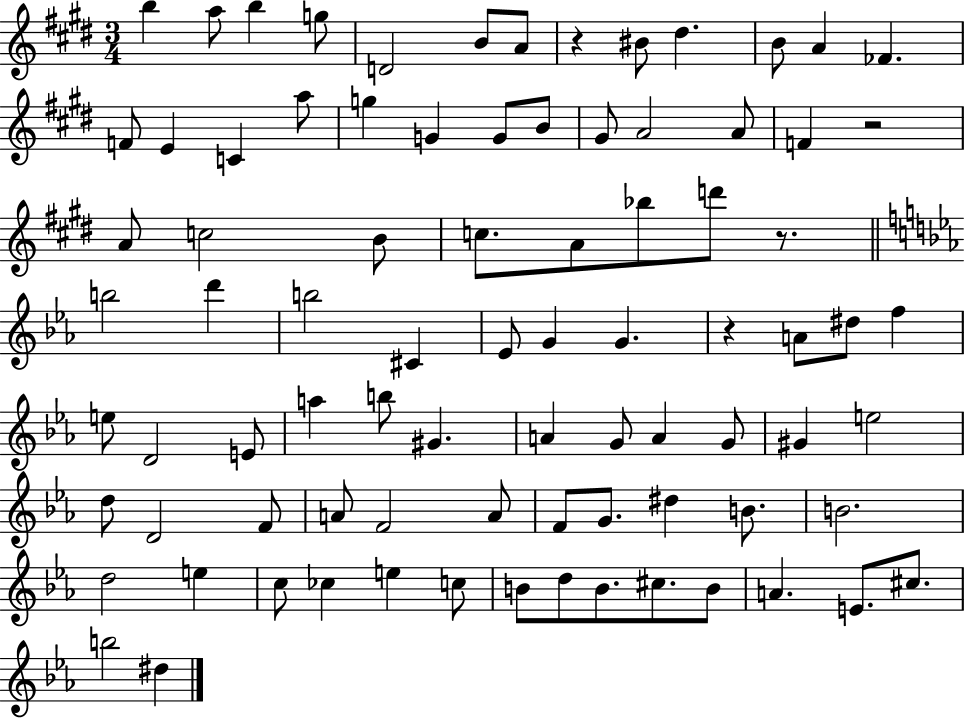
X:1
T:
M:3/4
L:1/8
K:E
b2 a b2 =g | =D4 B A | z2 ^B d3 | B A2 _F3 |
=F E2 =C2 a | =g2 =G2 =G B | G A4 A | =F2 z4 |
A =c4 B | =c3/2 A _b =d' z3/2 ||
K:Eb
=b4 d'2 | =b4 ^C2 | E G2 G3 | z2 =A ^d f2 |
=e D4 =E | =a2 =b ^G3 | =A2 G =A2 G | ^G2 =e4 |
d D4 F | =A F4 =A | F G3/2 ^d2 =B3/2 | =B6 |
d4 =e2 | c _c2 =e2 =c | =B d =B3/2 ^c3/2 =B | =A3 =E3/2 ^c3/2 |
=b4 ^d2 |]